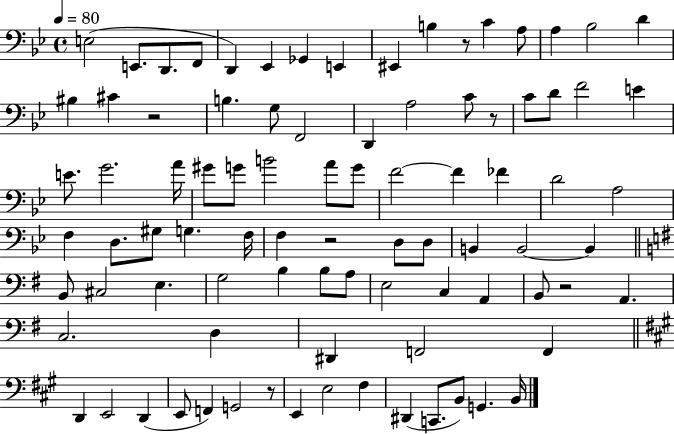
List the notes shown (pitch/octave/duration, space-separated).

E3/h E2/e. D2/e. F2/e D2/q Eb2/q Gb2/q E2/q E#2/q B3/q R/e C4/q A3/e A3/q Bb3/h D4/q B#3/q C#4/q R/h B3/q. G3/e F2/h D2/q A3/h C4/e R/e C4/e D4/e F4/h E4/q E4/e. G4/h. A4/s G#4/e G4/e B4/h A4/e G4/e F4/h F4/q Fb4/q D4/h A3/h F3/q D3/e. G#3/e G3/q. F3/s F3/q R/h D3/e D3/e B2/q B2/h B2/q B2/e C#3/h E3/q. G3/h B3/q B3/e A3/e E3/h C3/q A2/q B2/e R/h A2/q. C3/h. D3/q D#2/q F2/h F2/q D2/q E2/h D2/q E2/e F2/q G2/h R/e E2/q E3/h F#3/q D#2/q C2/e. B2/e G2/q. B2/s